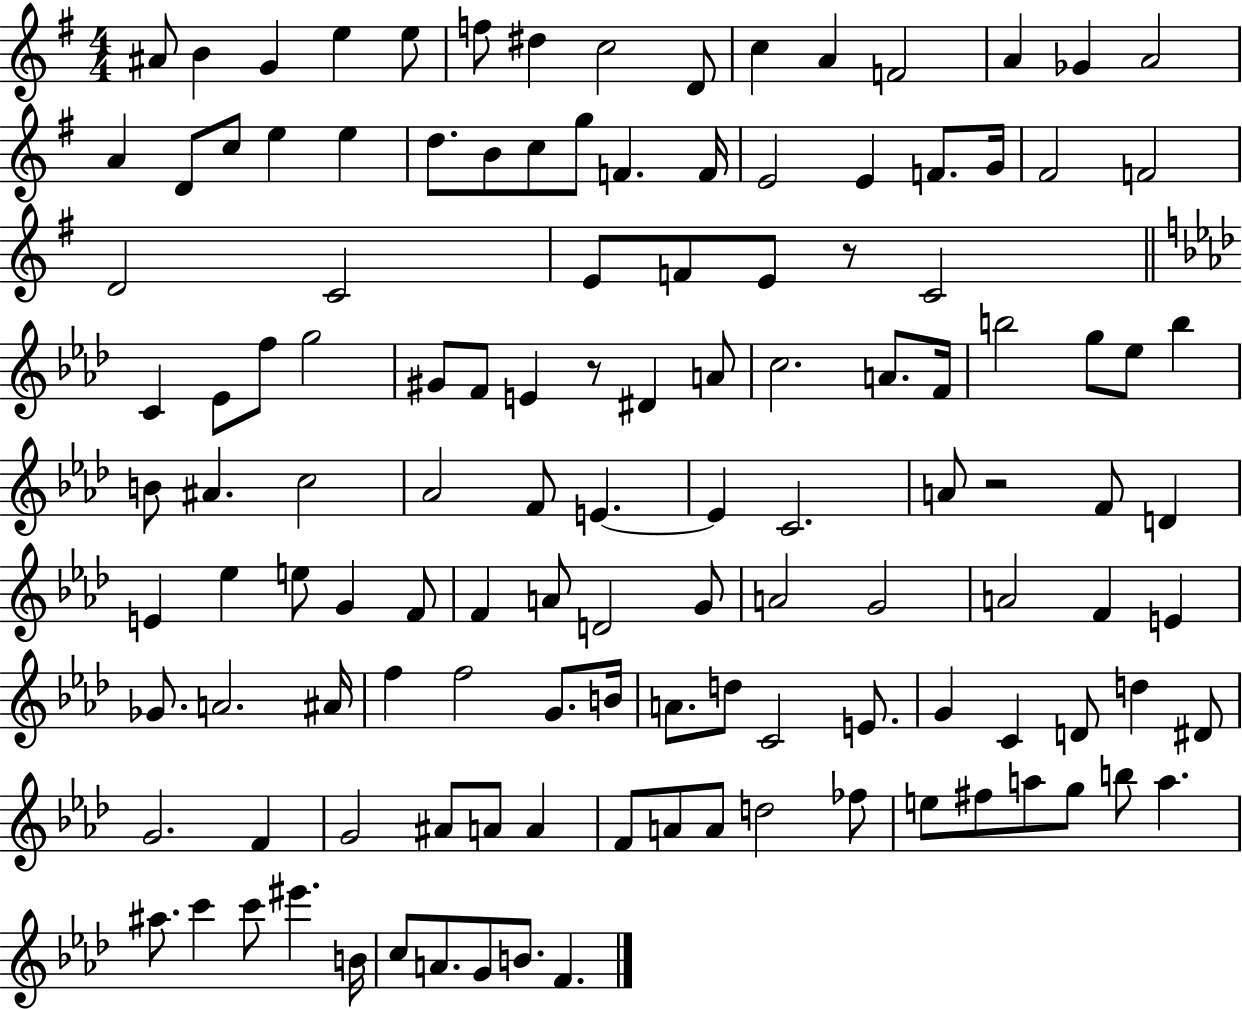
A#4/e B4/q G4/q E5/q E5/e F5/e D#5/q C5/h D4/e C5/q A4/q F4/h A4/q Gb4/q A4/h A4/q D4/e C5/e E5/q E5/q D5/e. B4/e C5/e G5/e F4/q. F4/s E4/h E4/q F4/e. G4/s F#4/h F4/h D4/h C4/h E4/e F4/e E4/e R/e C4/h C4/q Eb4/e F5/e G5/h G#4/e F4/e E4/q R/e D#4/q A4/e C5/h. A4/e. F4/s B5/h G5/e Eb5/e B5/q B4/e A#4/q. C5/h Ab4/h F4/e E4/q. E4/q C4/h. A4/e R/h F4/e D4/q E4/q Eb5/q E5/e G4/q F4/e F4/q A4/e D4/h G4/e A4/h G4/h A4/h F4/q E4/q Gb4/e. A4/h. A#4/s F5/q F5/h G4/e. B4/s A4/e. D5/e C4/h E4/e. G4/q C4/q D4/e D5/q D#4/e G4/h. F4/q G4/h A#4/e A4/e A4/q F4/e A4/e A4/e D5/h Fb5/e E5/e F#5/e A5/e G5/e B5/e A5/q. A#5/e. C6/q C6/e E#6/q. B4/s C5/e A4/e. G4/e B4/e. F4/q.